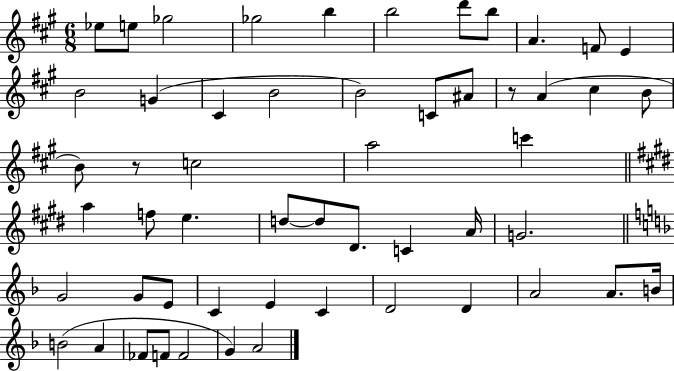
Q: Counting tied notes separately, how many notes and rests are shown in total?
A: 54